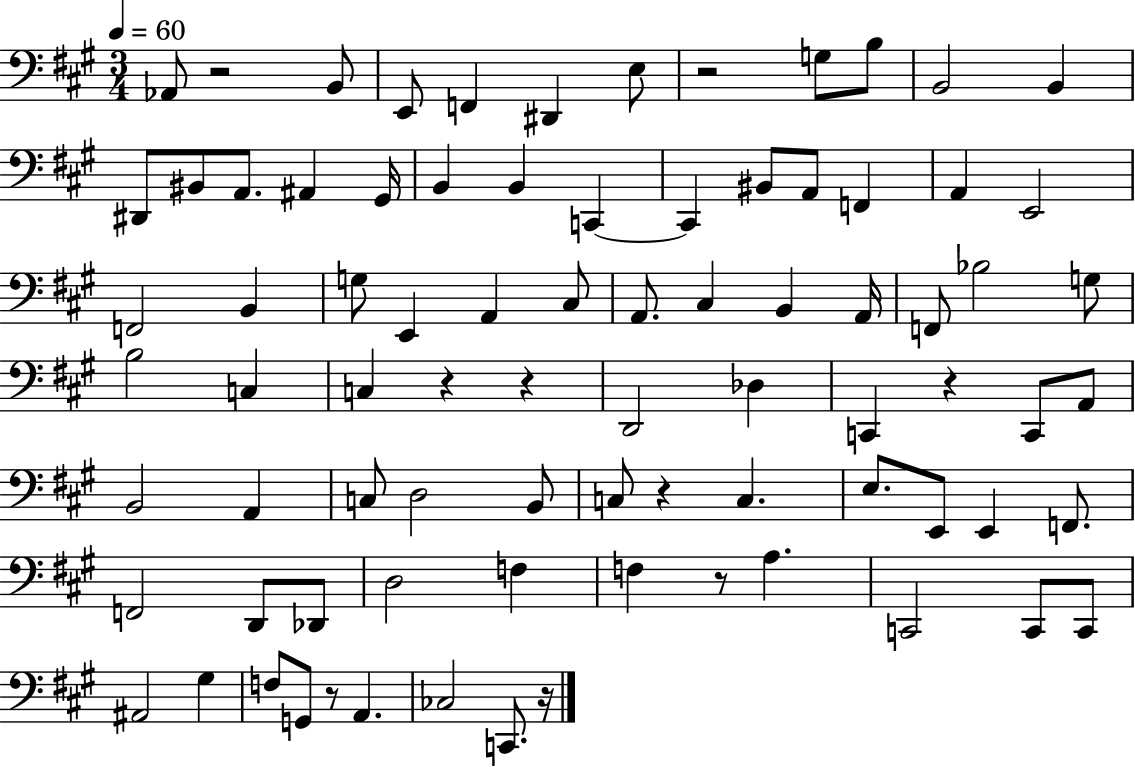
X:1
T:
M:3/4
L:1/8
Q:1/4=60
K:A clef=bass
_A,, z4 B,, | E,, =F,,2 ^D,,2 E, | z4 =G, B, | B,,4 B,,2 |
^D,, ^B,, A,,3/2 ^A,,2 G,,/2 | B,,2 B,,2 =C,,2- | =C,,2 ^B,, A,, =F,,2 | A,,2 E,,4 |
=F,,4 B,,2 | =G, E,,2 A,,2 C, | A,,3/2 C,2 B,,2 A,,/2 | =F,, _B,4 =G, |
B,4 =C,2 | =C,2 z2 z2 | D,,4 _D,2 | =C,,2 z2 =C,, A,, |
B,,4 A,,2 | =C, D,4 B,, | =C, z2 =C,3 | E,3/2 E,, E,,2 =F,,3/2 |
=F,,4 D,, _D,, | D,4 =F,2 | =F,2 z A,3 | =C,,4 =C,, =C,, |
^A,,4 G,2 | =F, =G,, z A,,3 | _C,4 =C,,3/2 z/2 |]